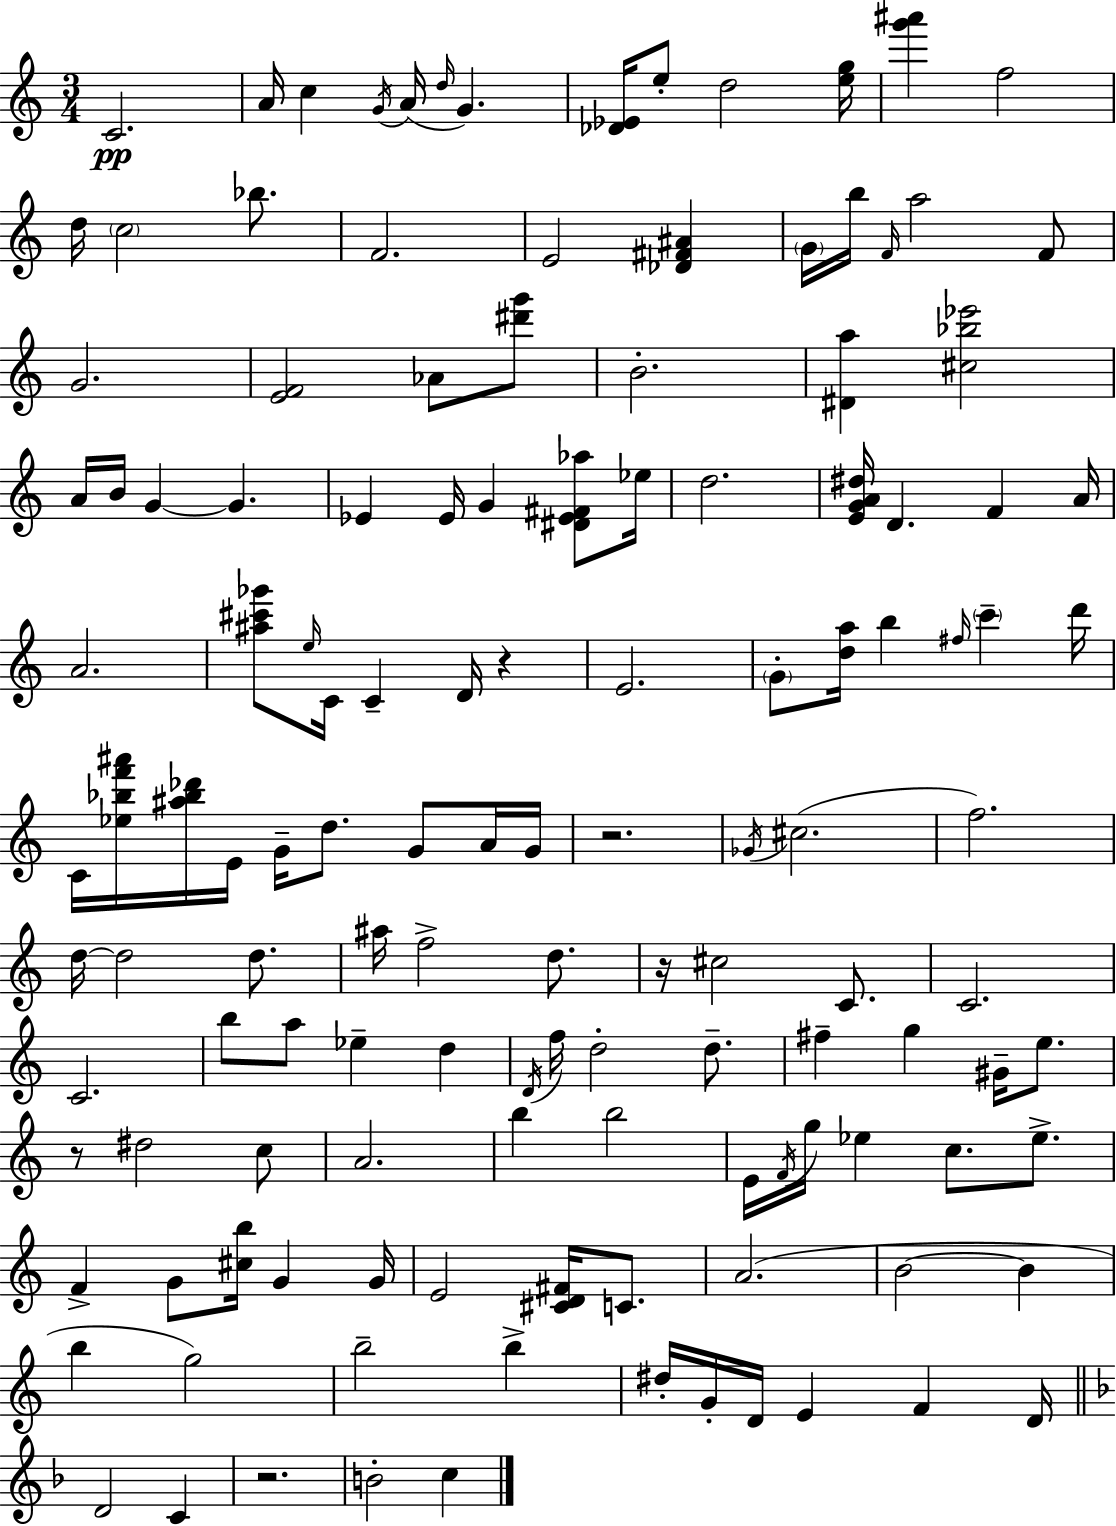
C4/h. A4/s C5/q {G4/s} A4/s {D5/s} G4/q. [Db4,Eb4]/s E5/e D5/h [E5,G5]/s [G6,A#6]/q F5/h D5/s C5/h Bb5/e. F4/h. E4/h [Db4,F#4,A#4]/q G4/s B5/s {F4/s} A5/h F4/e G4/h. [E4,F4]/h Ab4/e [D#6,G6]/e B4/h. [D#4,A5]/q [C#5,Bb5,Eb6]/h A4/s B4/s G4/q G4/q. Eb4/q Eb4/s G4/q [D#4,Eb4,F#4,Ab5]/e Eb5/s D5/h. [E4,G4,A4,D#5]/s D4/q. F4/q A4/s A4/h. [A#5,C#6,Gb6]/e {E5/s} C4/s C4/q D4/s R/q E4/h. G4/e [D5,A5]/s B5/q {F#5/s} C6/q D6/s C4/s [Eb5,Bb5,F6,A#6]/s [A#5,Bb5,Db6]/s E4/s G4/s D5/e. G4/e A4/s G4/s R/h. {Gb4/s} C#5/h. F5/h. D5/s D5/h D5/e. A#5/s F5/h D5/e. R/s C#5/h C4/e. C4/h. C4/h. B5/e A5/e Eb5/q D5/q {D4/s} F5/s D5/h D5/e. F#5/q G5/q G#4/s E5/e. R/e D#5/h C5/e A4/h. B5/q B5/h E4/s {F4/s} G5/s Eb5/q C5/e. Eb5/e. F4/q G4/e [C#5,B5]/s G4/q G4/s E4/h [C#4,D4,F#4]/s C4/e. A4/h. B4/h B4/q B5/q G5/h B5/h B5/q D#5/s G4/s D4/s E4/q F4/q D4/s D4/h C4/q R/h. B4/h C5/q